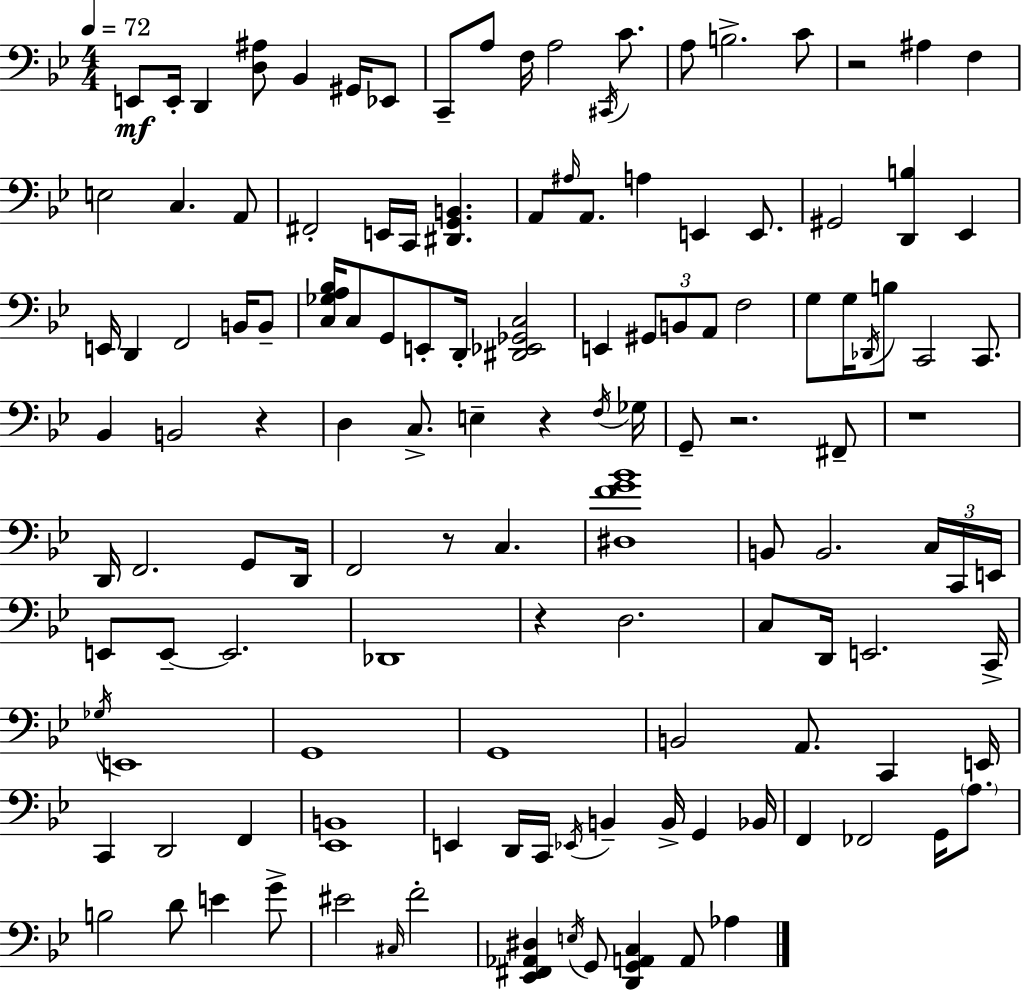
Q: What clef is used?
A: bass